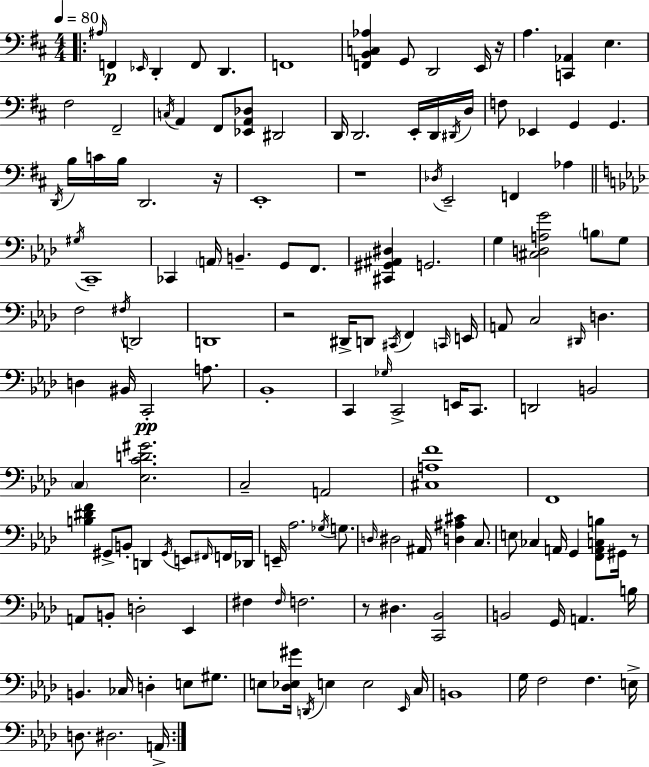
{
  \clef bass
  \numericTimeSignature
  \time 4/4
  \key d \major
  \tempo 4 = 80
  \repeat volta 2 { \bar ".|:" \grace { ais16 }\p f,4 \grace { ees,16 } d,4-. f,8 d,4. | f,1 | <f, b, c aes>4 g,8 d,2 e,16 r16 | a4. <c, aes,>4 e4. | \break fis2 fis,2-- | \acciaccatura { c16 } a,4 fis,8 <ees, a, des>8 dis,2 | d,16 d,2. e,16-. d,16 \acciaccatura { dis,16 } d16 | f8 ees,4 g,4 g,4. | \break \acciaccatura { d,16 } b16 c'16 b16 d,2. r16 | e,1-. | r1 | \acciaccatura { des16 } e,2-- f,4 aes4 | \break \bar "||" \break \key aes \major \acciaccatura { gis16 } c,1-- | ces,4 \parenthesize a,16 b,4.-- g,8 f,8. | <cis, gis, ais, dis>4 g,2. | g4 <cis d a g'>2 \parenthesize b8 g8 | \break f2 \acciaccatura { fis16 } d,2 | d,1 | r2 dis,16-> d,8 \acciaccatura { cis,16 } f,4 \grace { c,16 } e,16 | a,8 c2 \grace { dis,16 } d4. | \break d4 bis,16 c,2-.\pp a8. | bes,1-. | c,4 \grace { ges16 } c,2-> e,16 c,8. | d,2 b,2 | \break \parenthesize c4 <ees c' d' gis'>2. | c2-- a,2 | <cis a f'>1 | f,1 | \break <b dis' f'>4 gis,8-> b,8-. d,4 \acciaccatura { gis,16 } e,8 \grace { fis,16 } f,16 des,16 | e,16-- aes2. \acciaccatura { ges16 } g8. | \grace { d16 } dis2 ais,16 <d ais cis'>4 c8. | e8 ces4 a,16 g,4 <f, a, c b>8 gis,16 r8 | \break a,8 b,8-. d2-. ees,4 | fis4 \grace { fis16 } f2. | r8 dis4. <c, bes,>2 | b,2 g,16 a,4. b16 | \break b,4. ces16 d4-. e8 gis8. | e8 <des ees gis'>16 \acciaccatura { d,16 } e4 e2 \grace { ees,16 } c16 | b,1 | g16 f2 f4. e16-> | \break d8. dis2. a,16-> | }
}